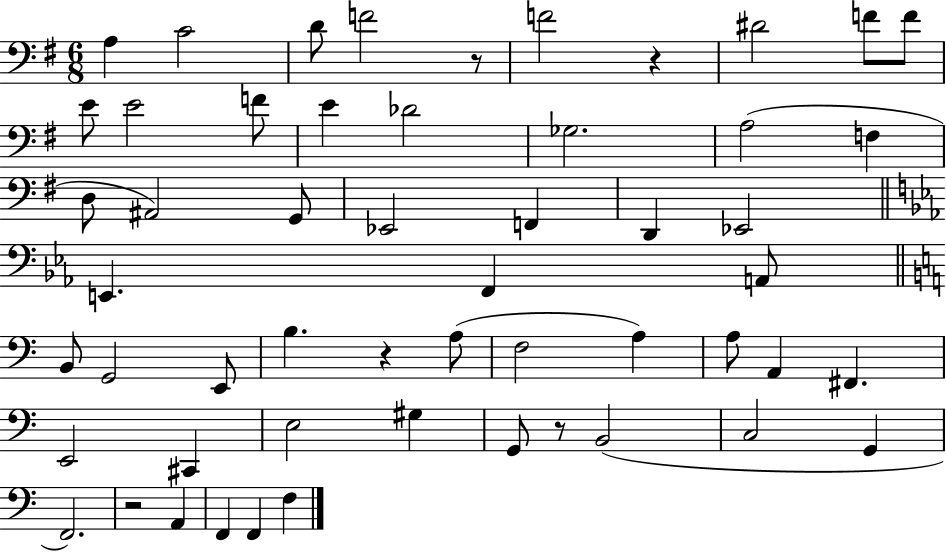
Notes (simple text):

A3/q C4/h D4/e F4/h R/e F4/h R/q D#4/h F4/e F4/e E4/e E4/h F4/e E4/q Db4/h Gb3/h. A3/h F3/q D3/e A#2/h G2/e Eb2/h F2/q D2/q Eb2/h E2/q. F2/q A2/e B2/e G2/h E2/e B3/q. R/q A3/e F3/h A3/q A3/e A2/q F#2/q. E2/h C#2/q E3/h G#3/q G2/e R/e B2/h C3/h G2/q F2/h. R/h A2/q F2/q F2/q F3/q